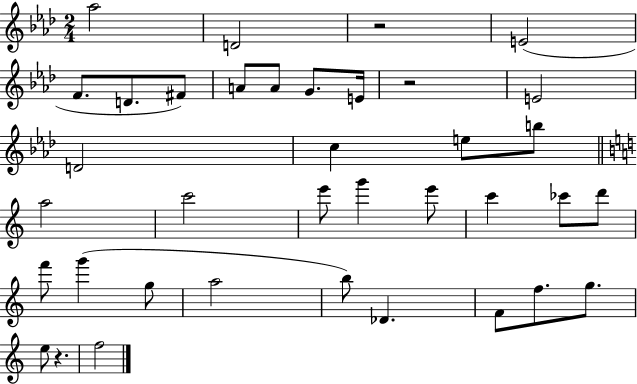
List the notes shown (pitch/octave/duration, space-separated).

Ab5/h D4/h R/h E4/h F4/e. D4/e. F#4/e A4/e A4/e G4/e. E4/s R/h E4/h D4/h C5/q E5/e B5/e A5/h C6/h E6/e G6/q E6/e C6/q Cb6/e D6/e F6/e G6/q G5/e A5/h B5/e Db4/q. F4/e F5/e. G5/e. E5/e R/q. F5/h